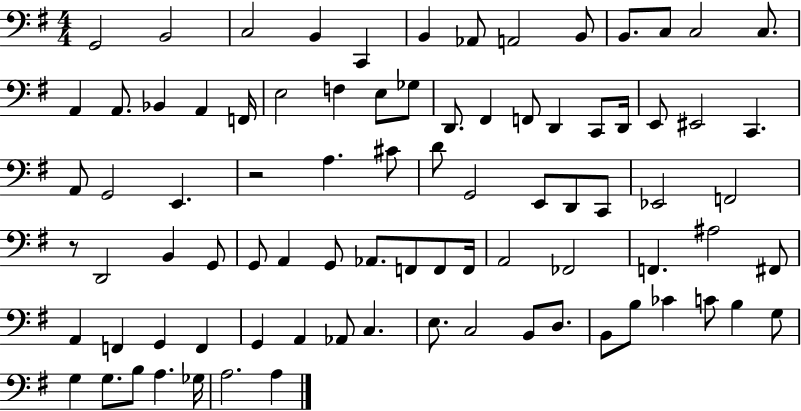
X:1
T:
M:4/4
L:1/8
K:G clef=bass
G,,4 B,,4 | C,4 B,,2 C,,2 | B,,2 _A,, =A,,4 B,, | B,,3/2 C, C,4 C,3/2 |
A,,2 A,,3/2 _B,,2 A,,2 =F,,/2 | E,4 =F,2 E, _G, | D,,3/2 F,,2 =F,, D,,2 C,, D,,/2 | E,, ^E,,4 C,,3 |
A,, G,,4 E,,3 | z4 A,3 ^C | D G,,4 E,, D,, C,, | _E,,4 =F,,4 |
z D,,4 B,,2 G,, | G,, A,,2 G,, _A,,3/2 =F,, =F,, =F,,/2 | A,,4 _F,,4 | =F,,3 ^A,4 ^F,, |
A,,2 =F,,2 G,,2 =F,,2 | G,,2 A,,2 _A,, C,3 | E,3/2 C,4 B,, D,3/2 | B,, B, _C2 =C B,2 G, |
G,2 G,3/2 B, A,3 _G,/2 | A,6 A,2 |]